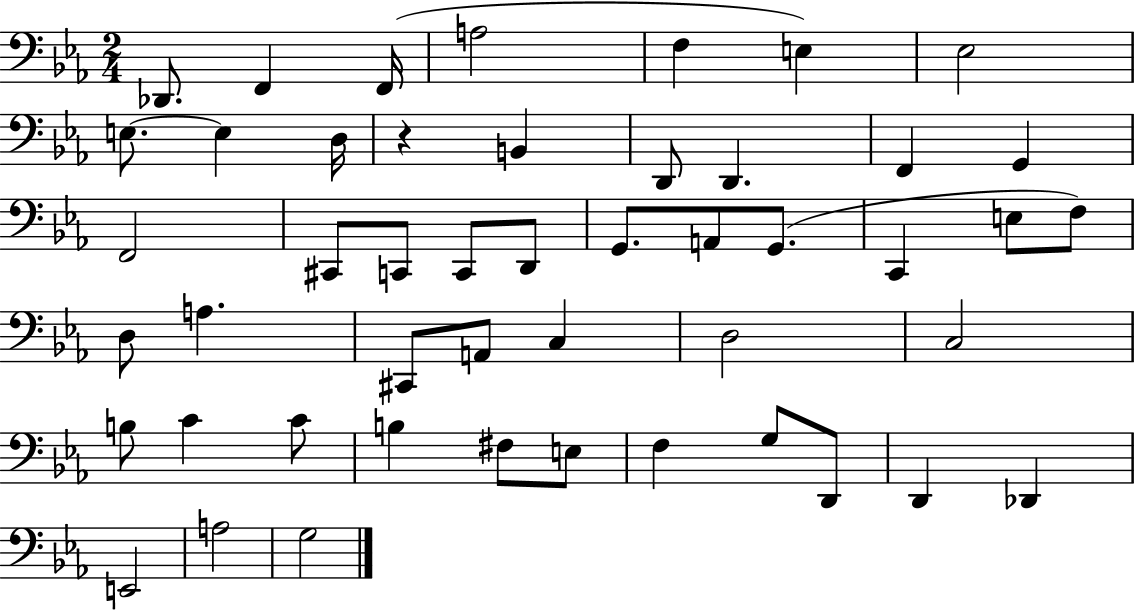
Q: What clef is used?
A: bass